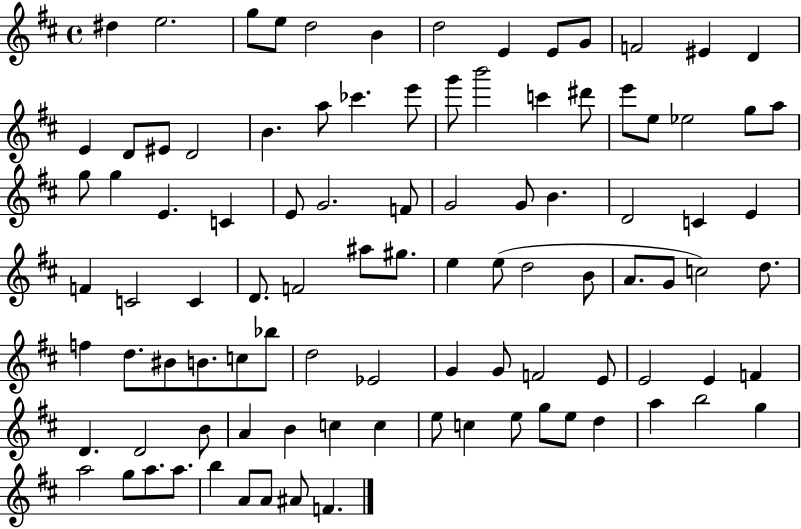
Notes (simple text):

D#5/q E5/h. G5/e E5/e D5/h B4/q D5/h E4/q E4/e G4/e F4/h E#4/q D4/q E4/q D4/e E#4/e D4/h B4/q. A5/e Cb6/q. E6/e G6/e B6/h C6/q D#6/e E6/e E5/e Eb5/h G5/e A5/e G5/e G5/q E4/q. C4/q E4/e G4/h. F4/e G4/h G4/e B4/q. D4/h C4/q E4/q F4/q C4/h C4/q D4/e. F4/h A#5/e G#5/e. E5/q E5/e D5/h B4/e A4/e. G4/e C5/h D5/e. F5/q D5/e. B#4/e B4/e. C5/e Bb5/e D5/h Eb4/h G4/q G4/e F4/h E4/e E4/h E4/q F4/q D4/q. D4/h B4/e A4/q B4/q C5/q C5/q E5/e C5/q E5/e G5/e E5/e D5/q A5/q B5/h G5/q A5/h G5/e A5/e. A5/e. B5/q A4/e A4/e A#4/e F4/q.